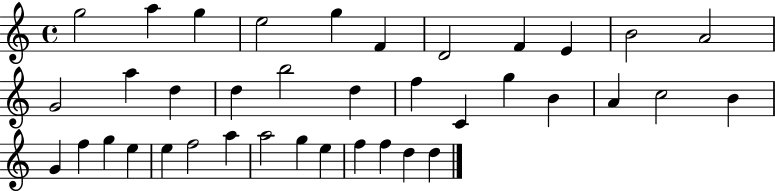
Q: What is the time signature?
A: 4/4